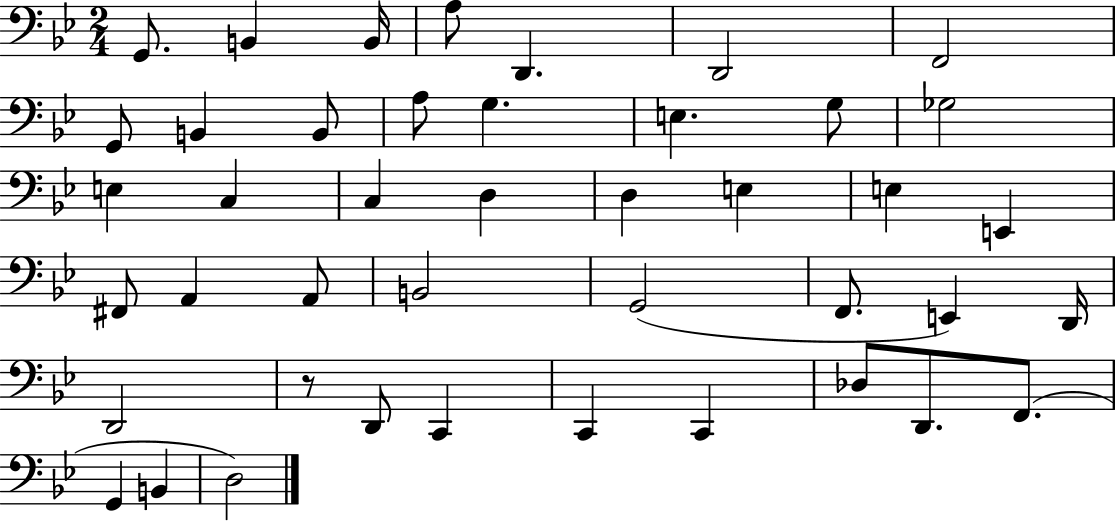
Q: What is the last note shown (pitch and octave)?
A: D3